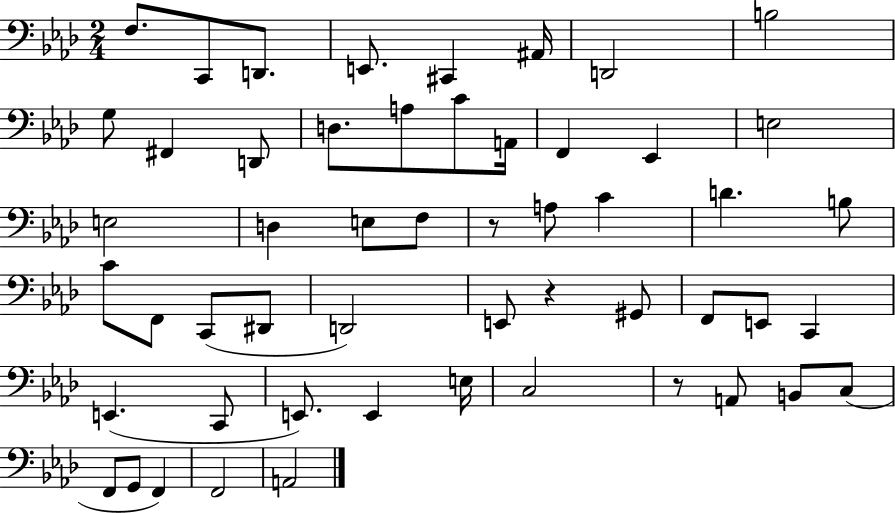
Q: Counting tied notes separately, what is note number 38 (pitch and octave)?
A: C2